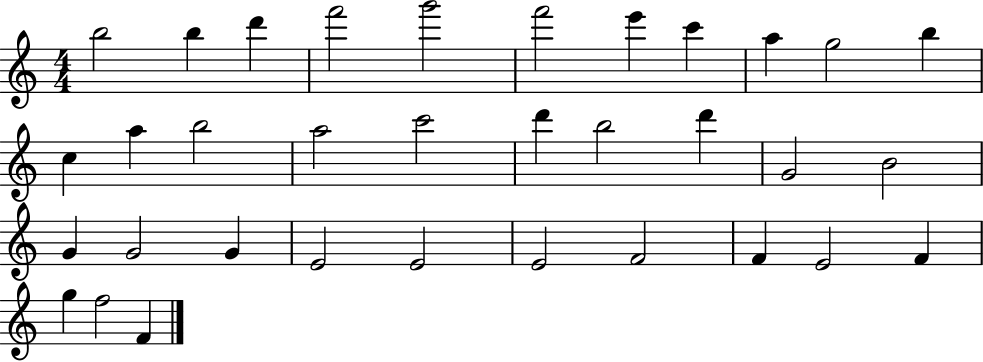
{
  \clef treble
  \numericTimeSignature
  \time 4/4
  \key c \major
  b''2 b''4 d'''4 | f'''2 g'''2 | f'''2 e'''4 c'''4 | a''4 g''2 b''4 | \break c''4 a''4 b''2 | a''2 c'''2 | d'''4 b''2 d'''4 | g'2 b'2 | \break g'4 g'2 g'4 | e'2 e'2 | e'2 f'2 | f'4 e'2 f'4 | \break g''4 f''2 f'4 | \bar "|."
}